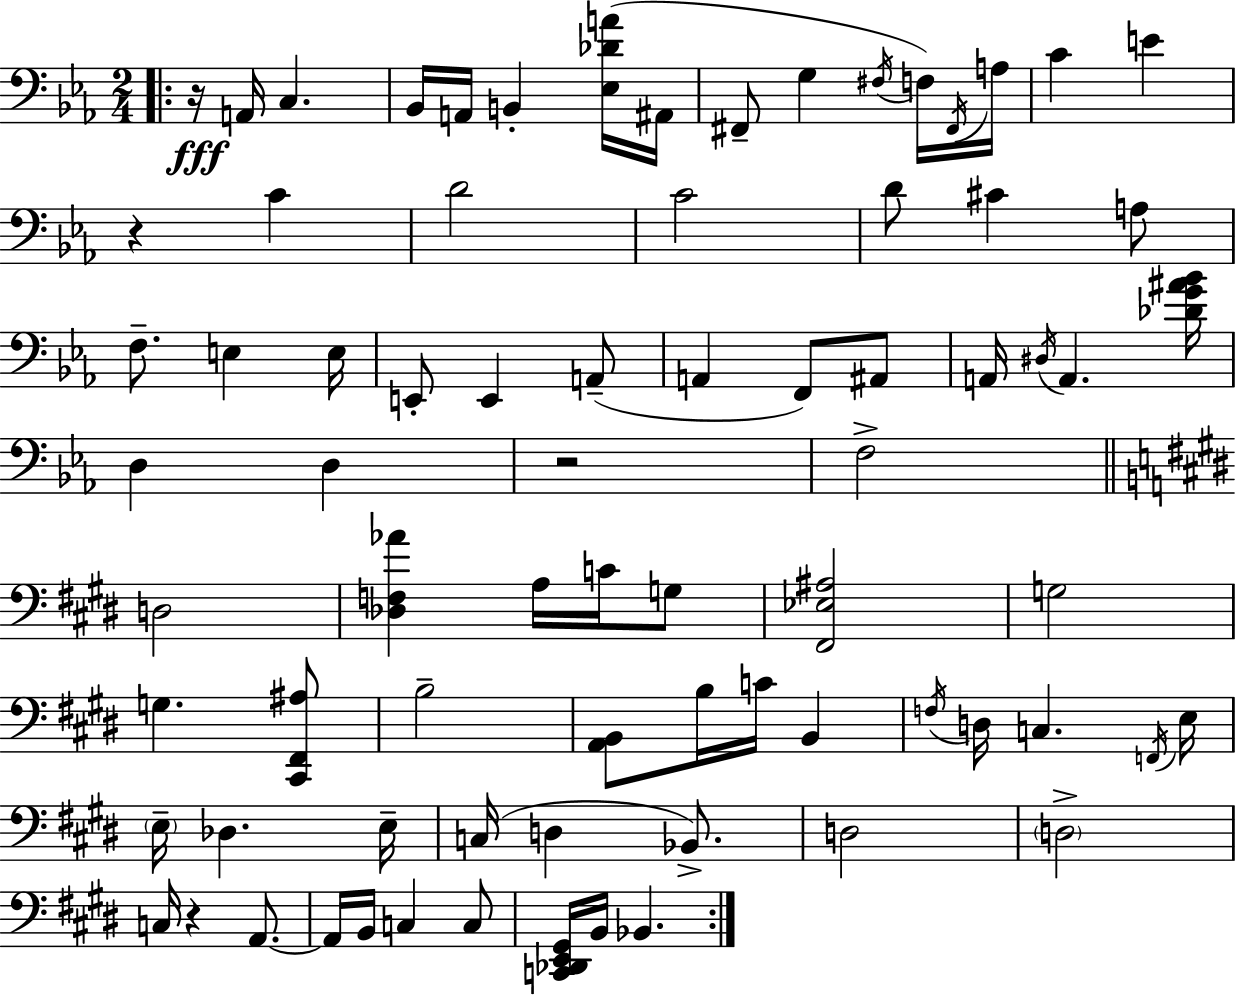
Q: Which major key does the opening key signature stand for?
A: Eb major